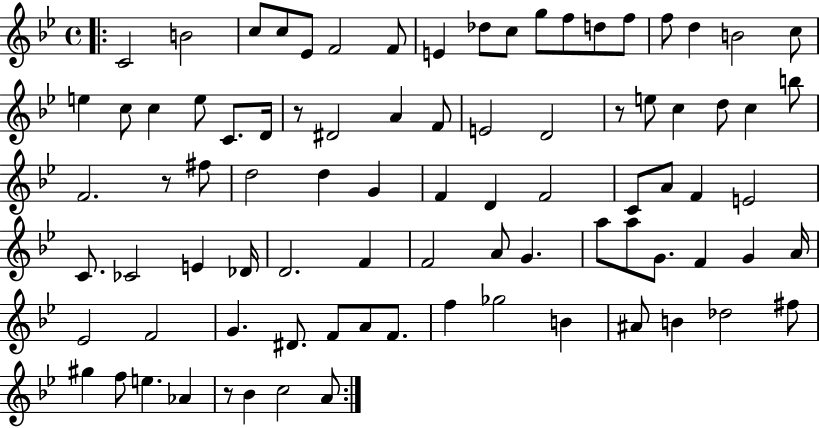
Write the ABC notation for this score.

X:1
T:
M:C
L:1/8
K:Bb
|: C4 =B4 | c c E F4 F | =E2 _d c g f =d f | f d2 =B4 c |
=e2 c c2 =e C3/2 D/2 | z ^D4 A2 F | =E4 D4 | z =e c2 d c2 =b |
F6 z ^f | d4 d2 G2 | F2 D2 F4 | C A F2 =E4 |
C3/2 _C4 =E2 _D/2 | D6 F2 | F4 A G3 | a a G3/2 F2 G2 A/2 |
E4 F4 | G3 ^D3/2 F A F3/2 | f2 _g4 =B2 | ^A =B2 _d4 ^f |
^g2 f =e3 _A2 | z B2 c4 A :|